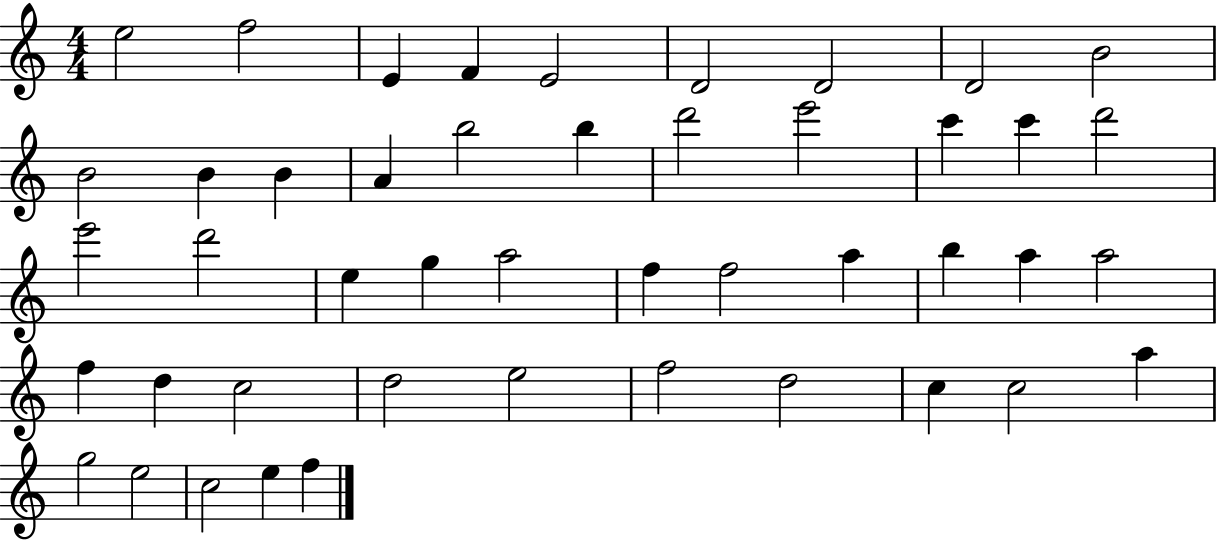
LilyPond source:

{
  \clef treble
  \numericTimeSignature
  \time 4/4
  \key c \major
  e''2 f''2 | e'4 f'4 e'2 | d'2 d'2 | d'2 b'2 | \break b'2 b'4 b'4 | a'4 b''2 b''4 | d'''2 e'''2 | c'''4 c'''4 d'''2 | \break e'''2 d'''2 | e''4 g''4 a''2 | f''4 f''2 a''4 | b''4 a''4 a''2 | \break f''4 d''4 c''2 | d''2 e''2 | f''2 d''2 | c''4 c''2 a''4 | \break g''2 e''2 | c''2 e''4 f''4 | \bar "|."
}